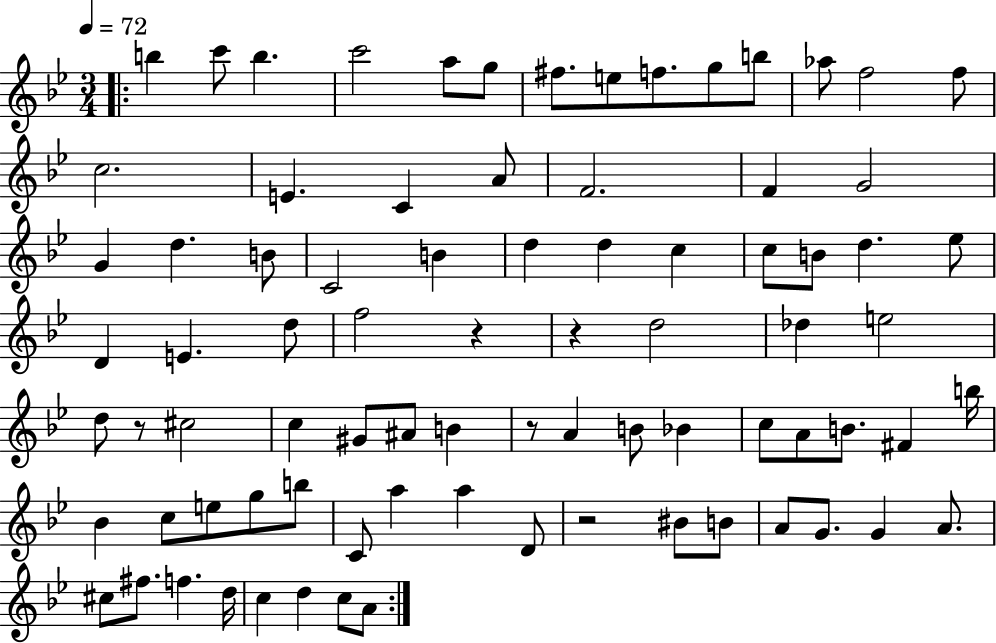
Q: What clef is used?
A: treble